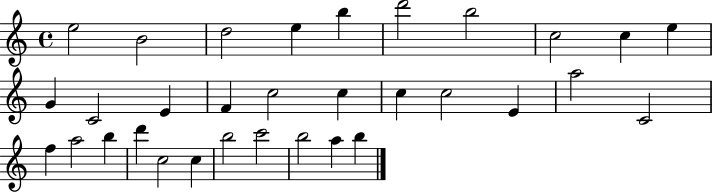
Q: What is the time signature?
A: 4/4